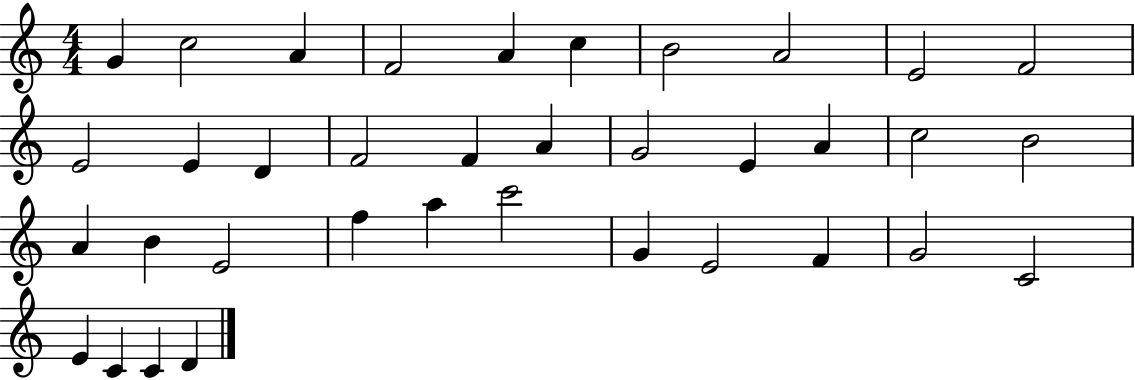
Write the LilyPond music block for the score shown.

{
  \clef treble
  \numericTimeSignature
  \time 4/4
  \key c \major
  g'4 c''2 a'4 | f'2 a'4 c''4 | b'2 a'2 | e'2 f'2 | \break e'2 e'4 d'4 | f'2 f'4 a'4 | g'2 e'4 a'4 | c''2 b'2 | \break a'4 b'4 e'2 | f''4 a''4 c'''2 | g'4 e'2 f'4 | g'2 c'2 | \break e'4 c'4 c'4 d'4 | \bar "|."
}